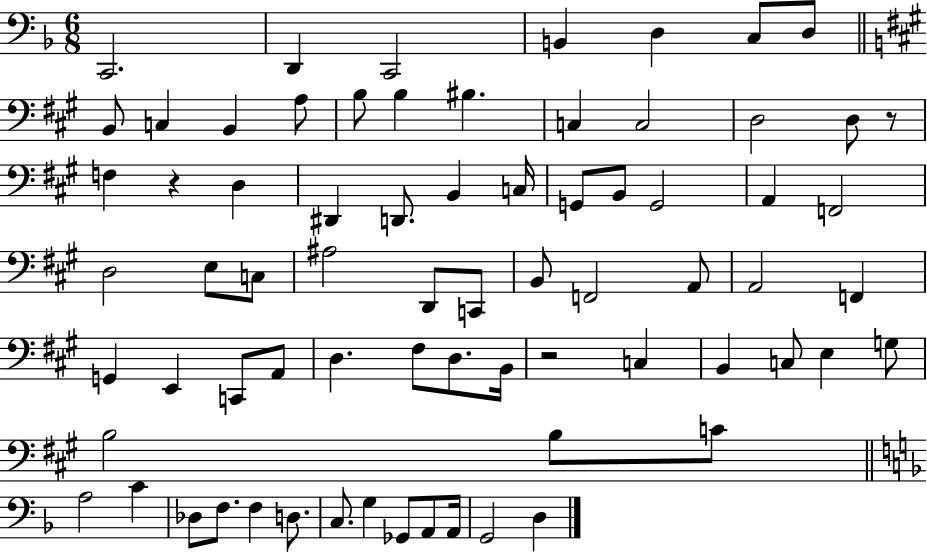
{
  \clef bass
  \numericTimeSignature
  \time 6/8
  \key f \major
  c,2. | d,4 c,2 | b,4 d4 c8 d8 | \bar "||" \break \key a \major b,8 c4 b,4 a8 | b8 b4 bis4. | c4 c2 | d2 d8 r8 | \break f4 r4 d4 | dis,4 d,8. b,4 c16 | g,8 b,8 g,2 | a,4 f,2 | \break d2 e8 c8 | ais2 d,8 c,8 | b,8 f,2 a,8 | a,2 f,4 | \break g,4 e,4 c,8 a,8 | d4. fis8 d8. b,16 | r2 c4 | b,4 c8 e4 g8 | \break b2 b8 c'8 | \bar "||" \break \key f \major a2 c'4 | des8 f8. f4 d8. | c8. g4 ges,8 a,8 a,16 | g,2 d4 | \break \bar "|."
}